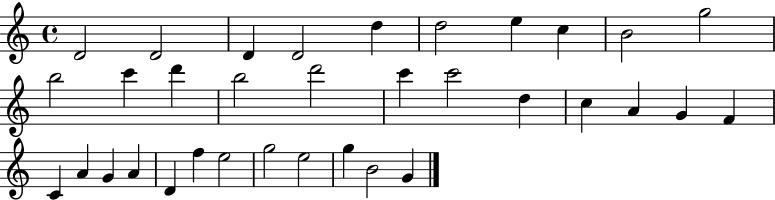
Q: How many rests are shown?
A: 0